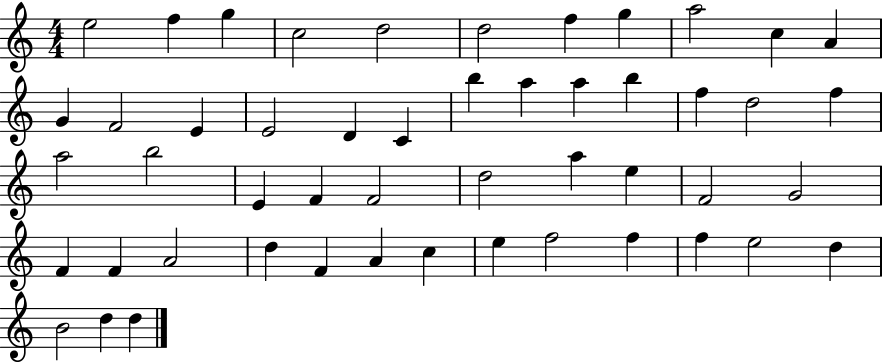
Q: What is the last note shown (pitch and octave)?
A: D5